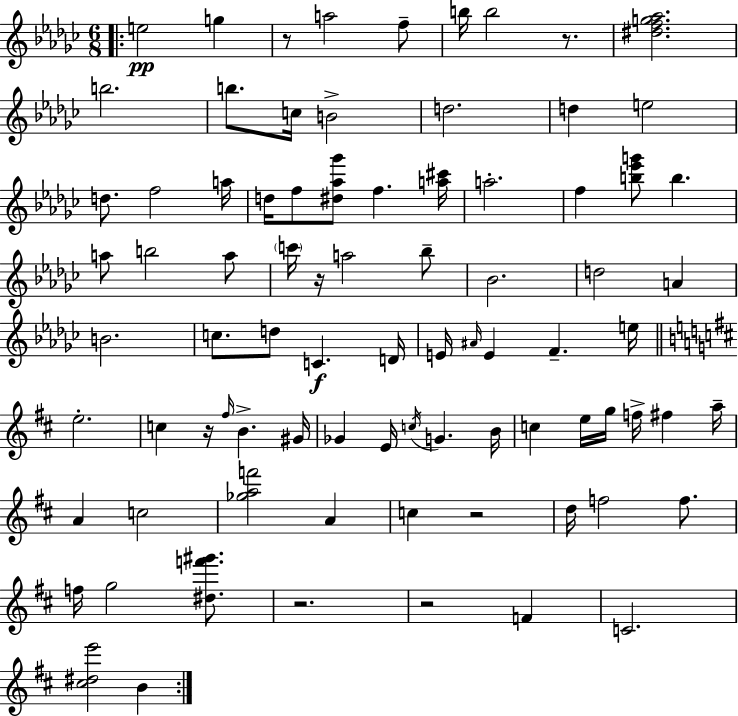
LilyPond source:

{
  \clef treble
  \numericTimeSignature
  \time 6/8
  \key ees \minor
  \repeat volta 2 { \bar ".|:" e''2\pp g''4 | r8 a''2 f''8-- | b''16 b''2 r8. | <dis'' f'' g'' aes''>2. | \break b''2. | b''8. c''16 b'2-> | d''2. | d''4 e''2 | \break d''8. f''2 a''16 | d''16 f''8 <dis'' aes'' ges'''>8 f''4. <a'' cis'''>16 | a''2.-. | f''4 <b'' ees''' g'''>8 b''4. | \break a''8 b''2 a''8 | \parenthesize c'''16 r16 a''2 bes''8-- | bes'2. | d''2 a'4 | \break b'2. | c''8. d''8 c'4.\f d'16 | e'16 \grace { ais'16 } e'4 f'4.-- e''16 | \bar "||" \break \key d \major e''2.-. | c''4 r16 \grace { fis''16 } b'4.-> gis'16 | ges'4 e'16 \acciaccatura { c''16 } g'4. b'16 | c''4 e''16 g''16 f''16-> fis''4 a''16-- | \break a'4 c''2 | <ges'' a'' f'''>2 a'4 | c''4 r2 | d''16 f''2 f''8. | \break f''16 g''2 <dis'' f''' gis'''>8. | r2. | r2 f'4 | c'2. | \break <cis'' dis'' e'''>2 b'4 | }
}